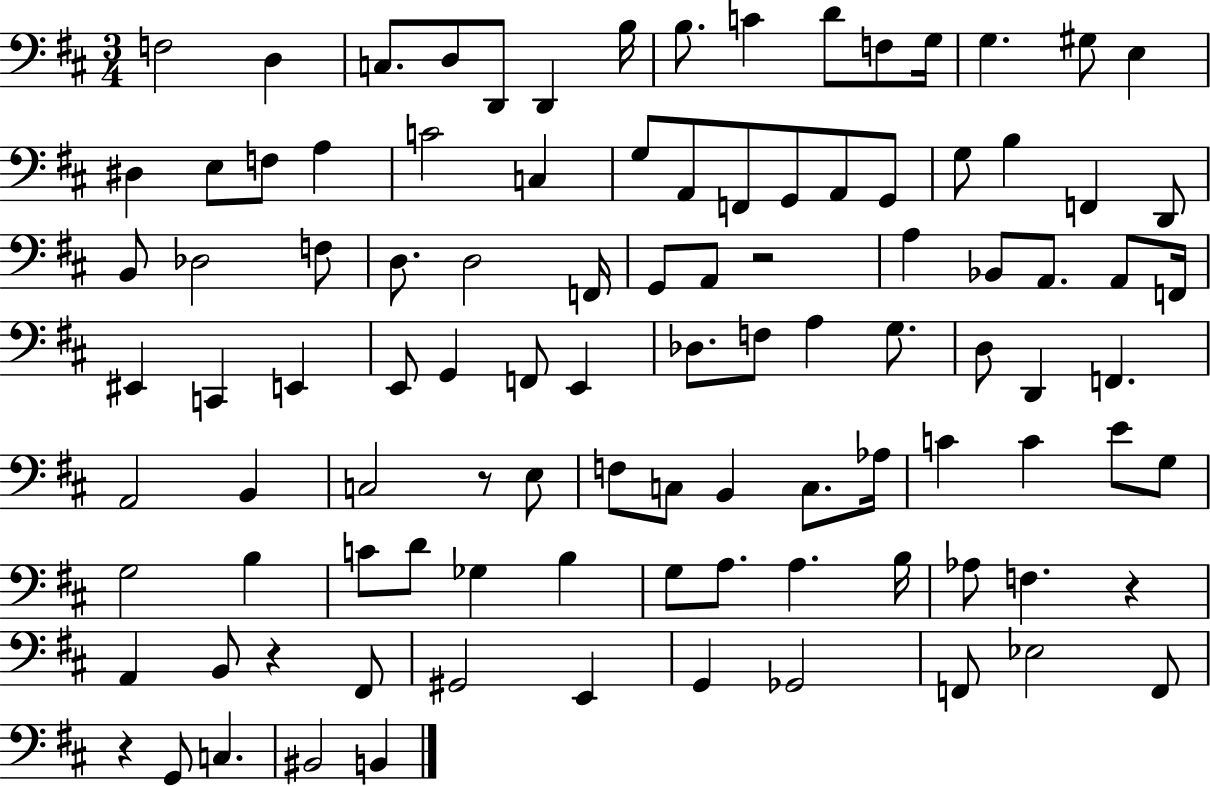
{
  \clef bass
  \numericTimeSignature
  \time 3/4
  \key d \major
  f2 d4 | c8. d8 d,8 d,4 b16 | b8. c'4 d'8 f8 g16 | g4. gis8 e4 | \break dis4 e8 f8 a4 | c'2 c4 | g8 a,8 f,8 g,8 a,8 g,8 | g8 b4 f,4 d,8 | \break b,8 des2 f8 | d8. d2 f,16 | g,8 a,8 r2 | a4 bes,8 a,8. a,8 f,16 | \break eis,4 c,4 e,4 | e,8 g,4 f,8 e,4 | des8. f8 a4 g8. | d8 d,4 f,4. | \break a,2 b,4 | c2 r8 e8 | f8 c8 b,4 c8. aes16 | c'4 c'4 e'8 g8 | \break g2 b4 | c'8 d'8 ges4 b4 | g8 a8. a4. b16 | aes8 f4. r4 | \break a,4 b,8 r4 fis,8 | gis,2 e,4 | g,4 ges,2 | f,8 ees2 f,8 | \break r4 g,8 c4. | bis,2 b,4 | \bar "|."
}